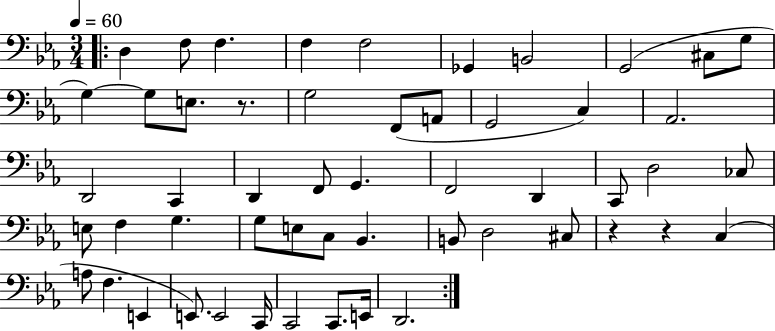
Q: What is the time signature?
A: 3/4